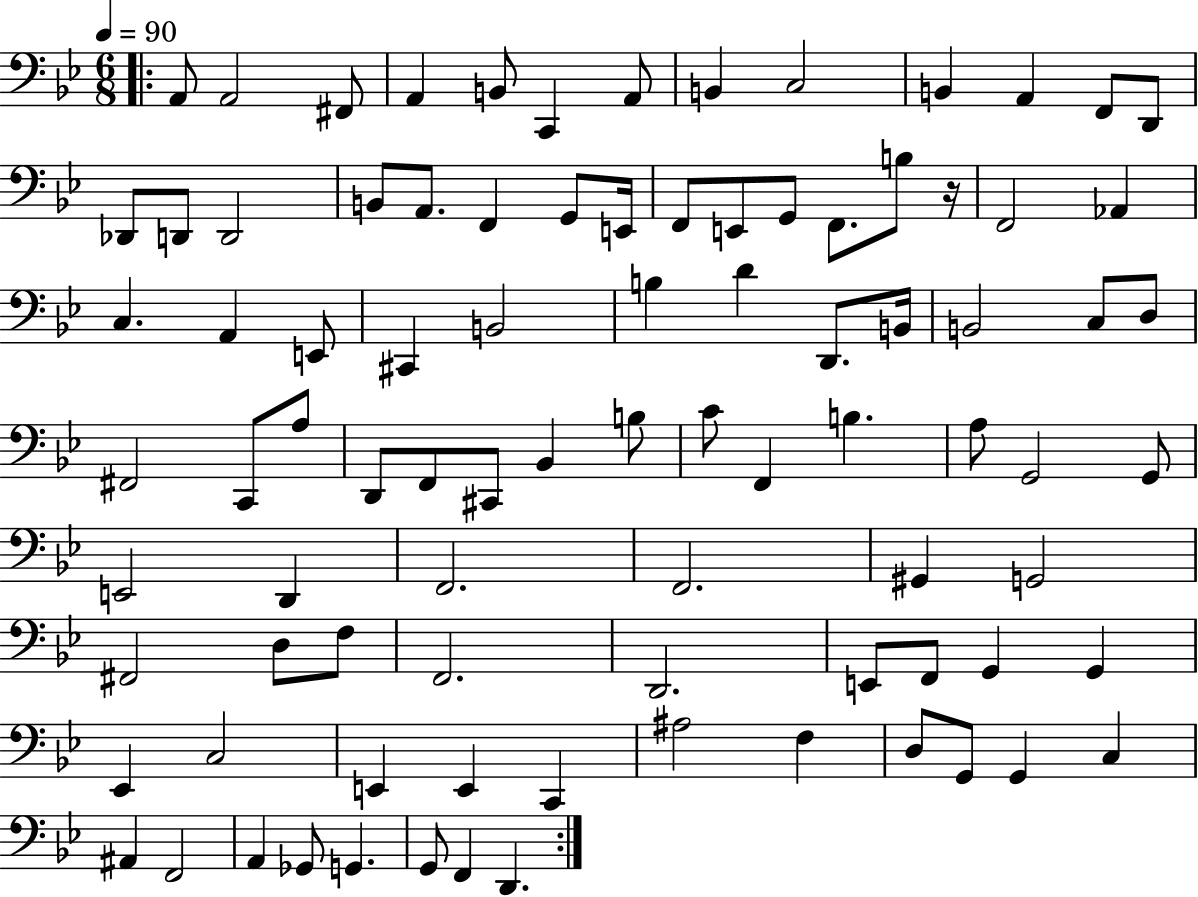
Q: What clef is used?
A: bass